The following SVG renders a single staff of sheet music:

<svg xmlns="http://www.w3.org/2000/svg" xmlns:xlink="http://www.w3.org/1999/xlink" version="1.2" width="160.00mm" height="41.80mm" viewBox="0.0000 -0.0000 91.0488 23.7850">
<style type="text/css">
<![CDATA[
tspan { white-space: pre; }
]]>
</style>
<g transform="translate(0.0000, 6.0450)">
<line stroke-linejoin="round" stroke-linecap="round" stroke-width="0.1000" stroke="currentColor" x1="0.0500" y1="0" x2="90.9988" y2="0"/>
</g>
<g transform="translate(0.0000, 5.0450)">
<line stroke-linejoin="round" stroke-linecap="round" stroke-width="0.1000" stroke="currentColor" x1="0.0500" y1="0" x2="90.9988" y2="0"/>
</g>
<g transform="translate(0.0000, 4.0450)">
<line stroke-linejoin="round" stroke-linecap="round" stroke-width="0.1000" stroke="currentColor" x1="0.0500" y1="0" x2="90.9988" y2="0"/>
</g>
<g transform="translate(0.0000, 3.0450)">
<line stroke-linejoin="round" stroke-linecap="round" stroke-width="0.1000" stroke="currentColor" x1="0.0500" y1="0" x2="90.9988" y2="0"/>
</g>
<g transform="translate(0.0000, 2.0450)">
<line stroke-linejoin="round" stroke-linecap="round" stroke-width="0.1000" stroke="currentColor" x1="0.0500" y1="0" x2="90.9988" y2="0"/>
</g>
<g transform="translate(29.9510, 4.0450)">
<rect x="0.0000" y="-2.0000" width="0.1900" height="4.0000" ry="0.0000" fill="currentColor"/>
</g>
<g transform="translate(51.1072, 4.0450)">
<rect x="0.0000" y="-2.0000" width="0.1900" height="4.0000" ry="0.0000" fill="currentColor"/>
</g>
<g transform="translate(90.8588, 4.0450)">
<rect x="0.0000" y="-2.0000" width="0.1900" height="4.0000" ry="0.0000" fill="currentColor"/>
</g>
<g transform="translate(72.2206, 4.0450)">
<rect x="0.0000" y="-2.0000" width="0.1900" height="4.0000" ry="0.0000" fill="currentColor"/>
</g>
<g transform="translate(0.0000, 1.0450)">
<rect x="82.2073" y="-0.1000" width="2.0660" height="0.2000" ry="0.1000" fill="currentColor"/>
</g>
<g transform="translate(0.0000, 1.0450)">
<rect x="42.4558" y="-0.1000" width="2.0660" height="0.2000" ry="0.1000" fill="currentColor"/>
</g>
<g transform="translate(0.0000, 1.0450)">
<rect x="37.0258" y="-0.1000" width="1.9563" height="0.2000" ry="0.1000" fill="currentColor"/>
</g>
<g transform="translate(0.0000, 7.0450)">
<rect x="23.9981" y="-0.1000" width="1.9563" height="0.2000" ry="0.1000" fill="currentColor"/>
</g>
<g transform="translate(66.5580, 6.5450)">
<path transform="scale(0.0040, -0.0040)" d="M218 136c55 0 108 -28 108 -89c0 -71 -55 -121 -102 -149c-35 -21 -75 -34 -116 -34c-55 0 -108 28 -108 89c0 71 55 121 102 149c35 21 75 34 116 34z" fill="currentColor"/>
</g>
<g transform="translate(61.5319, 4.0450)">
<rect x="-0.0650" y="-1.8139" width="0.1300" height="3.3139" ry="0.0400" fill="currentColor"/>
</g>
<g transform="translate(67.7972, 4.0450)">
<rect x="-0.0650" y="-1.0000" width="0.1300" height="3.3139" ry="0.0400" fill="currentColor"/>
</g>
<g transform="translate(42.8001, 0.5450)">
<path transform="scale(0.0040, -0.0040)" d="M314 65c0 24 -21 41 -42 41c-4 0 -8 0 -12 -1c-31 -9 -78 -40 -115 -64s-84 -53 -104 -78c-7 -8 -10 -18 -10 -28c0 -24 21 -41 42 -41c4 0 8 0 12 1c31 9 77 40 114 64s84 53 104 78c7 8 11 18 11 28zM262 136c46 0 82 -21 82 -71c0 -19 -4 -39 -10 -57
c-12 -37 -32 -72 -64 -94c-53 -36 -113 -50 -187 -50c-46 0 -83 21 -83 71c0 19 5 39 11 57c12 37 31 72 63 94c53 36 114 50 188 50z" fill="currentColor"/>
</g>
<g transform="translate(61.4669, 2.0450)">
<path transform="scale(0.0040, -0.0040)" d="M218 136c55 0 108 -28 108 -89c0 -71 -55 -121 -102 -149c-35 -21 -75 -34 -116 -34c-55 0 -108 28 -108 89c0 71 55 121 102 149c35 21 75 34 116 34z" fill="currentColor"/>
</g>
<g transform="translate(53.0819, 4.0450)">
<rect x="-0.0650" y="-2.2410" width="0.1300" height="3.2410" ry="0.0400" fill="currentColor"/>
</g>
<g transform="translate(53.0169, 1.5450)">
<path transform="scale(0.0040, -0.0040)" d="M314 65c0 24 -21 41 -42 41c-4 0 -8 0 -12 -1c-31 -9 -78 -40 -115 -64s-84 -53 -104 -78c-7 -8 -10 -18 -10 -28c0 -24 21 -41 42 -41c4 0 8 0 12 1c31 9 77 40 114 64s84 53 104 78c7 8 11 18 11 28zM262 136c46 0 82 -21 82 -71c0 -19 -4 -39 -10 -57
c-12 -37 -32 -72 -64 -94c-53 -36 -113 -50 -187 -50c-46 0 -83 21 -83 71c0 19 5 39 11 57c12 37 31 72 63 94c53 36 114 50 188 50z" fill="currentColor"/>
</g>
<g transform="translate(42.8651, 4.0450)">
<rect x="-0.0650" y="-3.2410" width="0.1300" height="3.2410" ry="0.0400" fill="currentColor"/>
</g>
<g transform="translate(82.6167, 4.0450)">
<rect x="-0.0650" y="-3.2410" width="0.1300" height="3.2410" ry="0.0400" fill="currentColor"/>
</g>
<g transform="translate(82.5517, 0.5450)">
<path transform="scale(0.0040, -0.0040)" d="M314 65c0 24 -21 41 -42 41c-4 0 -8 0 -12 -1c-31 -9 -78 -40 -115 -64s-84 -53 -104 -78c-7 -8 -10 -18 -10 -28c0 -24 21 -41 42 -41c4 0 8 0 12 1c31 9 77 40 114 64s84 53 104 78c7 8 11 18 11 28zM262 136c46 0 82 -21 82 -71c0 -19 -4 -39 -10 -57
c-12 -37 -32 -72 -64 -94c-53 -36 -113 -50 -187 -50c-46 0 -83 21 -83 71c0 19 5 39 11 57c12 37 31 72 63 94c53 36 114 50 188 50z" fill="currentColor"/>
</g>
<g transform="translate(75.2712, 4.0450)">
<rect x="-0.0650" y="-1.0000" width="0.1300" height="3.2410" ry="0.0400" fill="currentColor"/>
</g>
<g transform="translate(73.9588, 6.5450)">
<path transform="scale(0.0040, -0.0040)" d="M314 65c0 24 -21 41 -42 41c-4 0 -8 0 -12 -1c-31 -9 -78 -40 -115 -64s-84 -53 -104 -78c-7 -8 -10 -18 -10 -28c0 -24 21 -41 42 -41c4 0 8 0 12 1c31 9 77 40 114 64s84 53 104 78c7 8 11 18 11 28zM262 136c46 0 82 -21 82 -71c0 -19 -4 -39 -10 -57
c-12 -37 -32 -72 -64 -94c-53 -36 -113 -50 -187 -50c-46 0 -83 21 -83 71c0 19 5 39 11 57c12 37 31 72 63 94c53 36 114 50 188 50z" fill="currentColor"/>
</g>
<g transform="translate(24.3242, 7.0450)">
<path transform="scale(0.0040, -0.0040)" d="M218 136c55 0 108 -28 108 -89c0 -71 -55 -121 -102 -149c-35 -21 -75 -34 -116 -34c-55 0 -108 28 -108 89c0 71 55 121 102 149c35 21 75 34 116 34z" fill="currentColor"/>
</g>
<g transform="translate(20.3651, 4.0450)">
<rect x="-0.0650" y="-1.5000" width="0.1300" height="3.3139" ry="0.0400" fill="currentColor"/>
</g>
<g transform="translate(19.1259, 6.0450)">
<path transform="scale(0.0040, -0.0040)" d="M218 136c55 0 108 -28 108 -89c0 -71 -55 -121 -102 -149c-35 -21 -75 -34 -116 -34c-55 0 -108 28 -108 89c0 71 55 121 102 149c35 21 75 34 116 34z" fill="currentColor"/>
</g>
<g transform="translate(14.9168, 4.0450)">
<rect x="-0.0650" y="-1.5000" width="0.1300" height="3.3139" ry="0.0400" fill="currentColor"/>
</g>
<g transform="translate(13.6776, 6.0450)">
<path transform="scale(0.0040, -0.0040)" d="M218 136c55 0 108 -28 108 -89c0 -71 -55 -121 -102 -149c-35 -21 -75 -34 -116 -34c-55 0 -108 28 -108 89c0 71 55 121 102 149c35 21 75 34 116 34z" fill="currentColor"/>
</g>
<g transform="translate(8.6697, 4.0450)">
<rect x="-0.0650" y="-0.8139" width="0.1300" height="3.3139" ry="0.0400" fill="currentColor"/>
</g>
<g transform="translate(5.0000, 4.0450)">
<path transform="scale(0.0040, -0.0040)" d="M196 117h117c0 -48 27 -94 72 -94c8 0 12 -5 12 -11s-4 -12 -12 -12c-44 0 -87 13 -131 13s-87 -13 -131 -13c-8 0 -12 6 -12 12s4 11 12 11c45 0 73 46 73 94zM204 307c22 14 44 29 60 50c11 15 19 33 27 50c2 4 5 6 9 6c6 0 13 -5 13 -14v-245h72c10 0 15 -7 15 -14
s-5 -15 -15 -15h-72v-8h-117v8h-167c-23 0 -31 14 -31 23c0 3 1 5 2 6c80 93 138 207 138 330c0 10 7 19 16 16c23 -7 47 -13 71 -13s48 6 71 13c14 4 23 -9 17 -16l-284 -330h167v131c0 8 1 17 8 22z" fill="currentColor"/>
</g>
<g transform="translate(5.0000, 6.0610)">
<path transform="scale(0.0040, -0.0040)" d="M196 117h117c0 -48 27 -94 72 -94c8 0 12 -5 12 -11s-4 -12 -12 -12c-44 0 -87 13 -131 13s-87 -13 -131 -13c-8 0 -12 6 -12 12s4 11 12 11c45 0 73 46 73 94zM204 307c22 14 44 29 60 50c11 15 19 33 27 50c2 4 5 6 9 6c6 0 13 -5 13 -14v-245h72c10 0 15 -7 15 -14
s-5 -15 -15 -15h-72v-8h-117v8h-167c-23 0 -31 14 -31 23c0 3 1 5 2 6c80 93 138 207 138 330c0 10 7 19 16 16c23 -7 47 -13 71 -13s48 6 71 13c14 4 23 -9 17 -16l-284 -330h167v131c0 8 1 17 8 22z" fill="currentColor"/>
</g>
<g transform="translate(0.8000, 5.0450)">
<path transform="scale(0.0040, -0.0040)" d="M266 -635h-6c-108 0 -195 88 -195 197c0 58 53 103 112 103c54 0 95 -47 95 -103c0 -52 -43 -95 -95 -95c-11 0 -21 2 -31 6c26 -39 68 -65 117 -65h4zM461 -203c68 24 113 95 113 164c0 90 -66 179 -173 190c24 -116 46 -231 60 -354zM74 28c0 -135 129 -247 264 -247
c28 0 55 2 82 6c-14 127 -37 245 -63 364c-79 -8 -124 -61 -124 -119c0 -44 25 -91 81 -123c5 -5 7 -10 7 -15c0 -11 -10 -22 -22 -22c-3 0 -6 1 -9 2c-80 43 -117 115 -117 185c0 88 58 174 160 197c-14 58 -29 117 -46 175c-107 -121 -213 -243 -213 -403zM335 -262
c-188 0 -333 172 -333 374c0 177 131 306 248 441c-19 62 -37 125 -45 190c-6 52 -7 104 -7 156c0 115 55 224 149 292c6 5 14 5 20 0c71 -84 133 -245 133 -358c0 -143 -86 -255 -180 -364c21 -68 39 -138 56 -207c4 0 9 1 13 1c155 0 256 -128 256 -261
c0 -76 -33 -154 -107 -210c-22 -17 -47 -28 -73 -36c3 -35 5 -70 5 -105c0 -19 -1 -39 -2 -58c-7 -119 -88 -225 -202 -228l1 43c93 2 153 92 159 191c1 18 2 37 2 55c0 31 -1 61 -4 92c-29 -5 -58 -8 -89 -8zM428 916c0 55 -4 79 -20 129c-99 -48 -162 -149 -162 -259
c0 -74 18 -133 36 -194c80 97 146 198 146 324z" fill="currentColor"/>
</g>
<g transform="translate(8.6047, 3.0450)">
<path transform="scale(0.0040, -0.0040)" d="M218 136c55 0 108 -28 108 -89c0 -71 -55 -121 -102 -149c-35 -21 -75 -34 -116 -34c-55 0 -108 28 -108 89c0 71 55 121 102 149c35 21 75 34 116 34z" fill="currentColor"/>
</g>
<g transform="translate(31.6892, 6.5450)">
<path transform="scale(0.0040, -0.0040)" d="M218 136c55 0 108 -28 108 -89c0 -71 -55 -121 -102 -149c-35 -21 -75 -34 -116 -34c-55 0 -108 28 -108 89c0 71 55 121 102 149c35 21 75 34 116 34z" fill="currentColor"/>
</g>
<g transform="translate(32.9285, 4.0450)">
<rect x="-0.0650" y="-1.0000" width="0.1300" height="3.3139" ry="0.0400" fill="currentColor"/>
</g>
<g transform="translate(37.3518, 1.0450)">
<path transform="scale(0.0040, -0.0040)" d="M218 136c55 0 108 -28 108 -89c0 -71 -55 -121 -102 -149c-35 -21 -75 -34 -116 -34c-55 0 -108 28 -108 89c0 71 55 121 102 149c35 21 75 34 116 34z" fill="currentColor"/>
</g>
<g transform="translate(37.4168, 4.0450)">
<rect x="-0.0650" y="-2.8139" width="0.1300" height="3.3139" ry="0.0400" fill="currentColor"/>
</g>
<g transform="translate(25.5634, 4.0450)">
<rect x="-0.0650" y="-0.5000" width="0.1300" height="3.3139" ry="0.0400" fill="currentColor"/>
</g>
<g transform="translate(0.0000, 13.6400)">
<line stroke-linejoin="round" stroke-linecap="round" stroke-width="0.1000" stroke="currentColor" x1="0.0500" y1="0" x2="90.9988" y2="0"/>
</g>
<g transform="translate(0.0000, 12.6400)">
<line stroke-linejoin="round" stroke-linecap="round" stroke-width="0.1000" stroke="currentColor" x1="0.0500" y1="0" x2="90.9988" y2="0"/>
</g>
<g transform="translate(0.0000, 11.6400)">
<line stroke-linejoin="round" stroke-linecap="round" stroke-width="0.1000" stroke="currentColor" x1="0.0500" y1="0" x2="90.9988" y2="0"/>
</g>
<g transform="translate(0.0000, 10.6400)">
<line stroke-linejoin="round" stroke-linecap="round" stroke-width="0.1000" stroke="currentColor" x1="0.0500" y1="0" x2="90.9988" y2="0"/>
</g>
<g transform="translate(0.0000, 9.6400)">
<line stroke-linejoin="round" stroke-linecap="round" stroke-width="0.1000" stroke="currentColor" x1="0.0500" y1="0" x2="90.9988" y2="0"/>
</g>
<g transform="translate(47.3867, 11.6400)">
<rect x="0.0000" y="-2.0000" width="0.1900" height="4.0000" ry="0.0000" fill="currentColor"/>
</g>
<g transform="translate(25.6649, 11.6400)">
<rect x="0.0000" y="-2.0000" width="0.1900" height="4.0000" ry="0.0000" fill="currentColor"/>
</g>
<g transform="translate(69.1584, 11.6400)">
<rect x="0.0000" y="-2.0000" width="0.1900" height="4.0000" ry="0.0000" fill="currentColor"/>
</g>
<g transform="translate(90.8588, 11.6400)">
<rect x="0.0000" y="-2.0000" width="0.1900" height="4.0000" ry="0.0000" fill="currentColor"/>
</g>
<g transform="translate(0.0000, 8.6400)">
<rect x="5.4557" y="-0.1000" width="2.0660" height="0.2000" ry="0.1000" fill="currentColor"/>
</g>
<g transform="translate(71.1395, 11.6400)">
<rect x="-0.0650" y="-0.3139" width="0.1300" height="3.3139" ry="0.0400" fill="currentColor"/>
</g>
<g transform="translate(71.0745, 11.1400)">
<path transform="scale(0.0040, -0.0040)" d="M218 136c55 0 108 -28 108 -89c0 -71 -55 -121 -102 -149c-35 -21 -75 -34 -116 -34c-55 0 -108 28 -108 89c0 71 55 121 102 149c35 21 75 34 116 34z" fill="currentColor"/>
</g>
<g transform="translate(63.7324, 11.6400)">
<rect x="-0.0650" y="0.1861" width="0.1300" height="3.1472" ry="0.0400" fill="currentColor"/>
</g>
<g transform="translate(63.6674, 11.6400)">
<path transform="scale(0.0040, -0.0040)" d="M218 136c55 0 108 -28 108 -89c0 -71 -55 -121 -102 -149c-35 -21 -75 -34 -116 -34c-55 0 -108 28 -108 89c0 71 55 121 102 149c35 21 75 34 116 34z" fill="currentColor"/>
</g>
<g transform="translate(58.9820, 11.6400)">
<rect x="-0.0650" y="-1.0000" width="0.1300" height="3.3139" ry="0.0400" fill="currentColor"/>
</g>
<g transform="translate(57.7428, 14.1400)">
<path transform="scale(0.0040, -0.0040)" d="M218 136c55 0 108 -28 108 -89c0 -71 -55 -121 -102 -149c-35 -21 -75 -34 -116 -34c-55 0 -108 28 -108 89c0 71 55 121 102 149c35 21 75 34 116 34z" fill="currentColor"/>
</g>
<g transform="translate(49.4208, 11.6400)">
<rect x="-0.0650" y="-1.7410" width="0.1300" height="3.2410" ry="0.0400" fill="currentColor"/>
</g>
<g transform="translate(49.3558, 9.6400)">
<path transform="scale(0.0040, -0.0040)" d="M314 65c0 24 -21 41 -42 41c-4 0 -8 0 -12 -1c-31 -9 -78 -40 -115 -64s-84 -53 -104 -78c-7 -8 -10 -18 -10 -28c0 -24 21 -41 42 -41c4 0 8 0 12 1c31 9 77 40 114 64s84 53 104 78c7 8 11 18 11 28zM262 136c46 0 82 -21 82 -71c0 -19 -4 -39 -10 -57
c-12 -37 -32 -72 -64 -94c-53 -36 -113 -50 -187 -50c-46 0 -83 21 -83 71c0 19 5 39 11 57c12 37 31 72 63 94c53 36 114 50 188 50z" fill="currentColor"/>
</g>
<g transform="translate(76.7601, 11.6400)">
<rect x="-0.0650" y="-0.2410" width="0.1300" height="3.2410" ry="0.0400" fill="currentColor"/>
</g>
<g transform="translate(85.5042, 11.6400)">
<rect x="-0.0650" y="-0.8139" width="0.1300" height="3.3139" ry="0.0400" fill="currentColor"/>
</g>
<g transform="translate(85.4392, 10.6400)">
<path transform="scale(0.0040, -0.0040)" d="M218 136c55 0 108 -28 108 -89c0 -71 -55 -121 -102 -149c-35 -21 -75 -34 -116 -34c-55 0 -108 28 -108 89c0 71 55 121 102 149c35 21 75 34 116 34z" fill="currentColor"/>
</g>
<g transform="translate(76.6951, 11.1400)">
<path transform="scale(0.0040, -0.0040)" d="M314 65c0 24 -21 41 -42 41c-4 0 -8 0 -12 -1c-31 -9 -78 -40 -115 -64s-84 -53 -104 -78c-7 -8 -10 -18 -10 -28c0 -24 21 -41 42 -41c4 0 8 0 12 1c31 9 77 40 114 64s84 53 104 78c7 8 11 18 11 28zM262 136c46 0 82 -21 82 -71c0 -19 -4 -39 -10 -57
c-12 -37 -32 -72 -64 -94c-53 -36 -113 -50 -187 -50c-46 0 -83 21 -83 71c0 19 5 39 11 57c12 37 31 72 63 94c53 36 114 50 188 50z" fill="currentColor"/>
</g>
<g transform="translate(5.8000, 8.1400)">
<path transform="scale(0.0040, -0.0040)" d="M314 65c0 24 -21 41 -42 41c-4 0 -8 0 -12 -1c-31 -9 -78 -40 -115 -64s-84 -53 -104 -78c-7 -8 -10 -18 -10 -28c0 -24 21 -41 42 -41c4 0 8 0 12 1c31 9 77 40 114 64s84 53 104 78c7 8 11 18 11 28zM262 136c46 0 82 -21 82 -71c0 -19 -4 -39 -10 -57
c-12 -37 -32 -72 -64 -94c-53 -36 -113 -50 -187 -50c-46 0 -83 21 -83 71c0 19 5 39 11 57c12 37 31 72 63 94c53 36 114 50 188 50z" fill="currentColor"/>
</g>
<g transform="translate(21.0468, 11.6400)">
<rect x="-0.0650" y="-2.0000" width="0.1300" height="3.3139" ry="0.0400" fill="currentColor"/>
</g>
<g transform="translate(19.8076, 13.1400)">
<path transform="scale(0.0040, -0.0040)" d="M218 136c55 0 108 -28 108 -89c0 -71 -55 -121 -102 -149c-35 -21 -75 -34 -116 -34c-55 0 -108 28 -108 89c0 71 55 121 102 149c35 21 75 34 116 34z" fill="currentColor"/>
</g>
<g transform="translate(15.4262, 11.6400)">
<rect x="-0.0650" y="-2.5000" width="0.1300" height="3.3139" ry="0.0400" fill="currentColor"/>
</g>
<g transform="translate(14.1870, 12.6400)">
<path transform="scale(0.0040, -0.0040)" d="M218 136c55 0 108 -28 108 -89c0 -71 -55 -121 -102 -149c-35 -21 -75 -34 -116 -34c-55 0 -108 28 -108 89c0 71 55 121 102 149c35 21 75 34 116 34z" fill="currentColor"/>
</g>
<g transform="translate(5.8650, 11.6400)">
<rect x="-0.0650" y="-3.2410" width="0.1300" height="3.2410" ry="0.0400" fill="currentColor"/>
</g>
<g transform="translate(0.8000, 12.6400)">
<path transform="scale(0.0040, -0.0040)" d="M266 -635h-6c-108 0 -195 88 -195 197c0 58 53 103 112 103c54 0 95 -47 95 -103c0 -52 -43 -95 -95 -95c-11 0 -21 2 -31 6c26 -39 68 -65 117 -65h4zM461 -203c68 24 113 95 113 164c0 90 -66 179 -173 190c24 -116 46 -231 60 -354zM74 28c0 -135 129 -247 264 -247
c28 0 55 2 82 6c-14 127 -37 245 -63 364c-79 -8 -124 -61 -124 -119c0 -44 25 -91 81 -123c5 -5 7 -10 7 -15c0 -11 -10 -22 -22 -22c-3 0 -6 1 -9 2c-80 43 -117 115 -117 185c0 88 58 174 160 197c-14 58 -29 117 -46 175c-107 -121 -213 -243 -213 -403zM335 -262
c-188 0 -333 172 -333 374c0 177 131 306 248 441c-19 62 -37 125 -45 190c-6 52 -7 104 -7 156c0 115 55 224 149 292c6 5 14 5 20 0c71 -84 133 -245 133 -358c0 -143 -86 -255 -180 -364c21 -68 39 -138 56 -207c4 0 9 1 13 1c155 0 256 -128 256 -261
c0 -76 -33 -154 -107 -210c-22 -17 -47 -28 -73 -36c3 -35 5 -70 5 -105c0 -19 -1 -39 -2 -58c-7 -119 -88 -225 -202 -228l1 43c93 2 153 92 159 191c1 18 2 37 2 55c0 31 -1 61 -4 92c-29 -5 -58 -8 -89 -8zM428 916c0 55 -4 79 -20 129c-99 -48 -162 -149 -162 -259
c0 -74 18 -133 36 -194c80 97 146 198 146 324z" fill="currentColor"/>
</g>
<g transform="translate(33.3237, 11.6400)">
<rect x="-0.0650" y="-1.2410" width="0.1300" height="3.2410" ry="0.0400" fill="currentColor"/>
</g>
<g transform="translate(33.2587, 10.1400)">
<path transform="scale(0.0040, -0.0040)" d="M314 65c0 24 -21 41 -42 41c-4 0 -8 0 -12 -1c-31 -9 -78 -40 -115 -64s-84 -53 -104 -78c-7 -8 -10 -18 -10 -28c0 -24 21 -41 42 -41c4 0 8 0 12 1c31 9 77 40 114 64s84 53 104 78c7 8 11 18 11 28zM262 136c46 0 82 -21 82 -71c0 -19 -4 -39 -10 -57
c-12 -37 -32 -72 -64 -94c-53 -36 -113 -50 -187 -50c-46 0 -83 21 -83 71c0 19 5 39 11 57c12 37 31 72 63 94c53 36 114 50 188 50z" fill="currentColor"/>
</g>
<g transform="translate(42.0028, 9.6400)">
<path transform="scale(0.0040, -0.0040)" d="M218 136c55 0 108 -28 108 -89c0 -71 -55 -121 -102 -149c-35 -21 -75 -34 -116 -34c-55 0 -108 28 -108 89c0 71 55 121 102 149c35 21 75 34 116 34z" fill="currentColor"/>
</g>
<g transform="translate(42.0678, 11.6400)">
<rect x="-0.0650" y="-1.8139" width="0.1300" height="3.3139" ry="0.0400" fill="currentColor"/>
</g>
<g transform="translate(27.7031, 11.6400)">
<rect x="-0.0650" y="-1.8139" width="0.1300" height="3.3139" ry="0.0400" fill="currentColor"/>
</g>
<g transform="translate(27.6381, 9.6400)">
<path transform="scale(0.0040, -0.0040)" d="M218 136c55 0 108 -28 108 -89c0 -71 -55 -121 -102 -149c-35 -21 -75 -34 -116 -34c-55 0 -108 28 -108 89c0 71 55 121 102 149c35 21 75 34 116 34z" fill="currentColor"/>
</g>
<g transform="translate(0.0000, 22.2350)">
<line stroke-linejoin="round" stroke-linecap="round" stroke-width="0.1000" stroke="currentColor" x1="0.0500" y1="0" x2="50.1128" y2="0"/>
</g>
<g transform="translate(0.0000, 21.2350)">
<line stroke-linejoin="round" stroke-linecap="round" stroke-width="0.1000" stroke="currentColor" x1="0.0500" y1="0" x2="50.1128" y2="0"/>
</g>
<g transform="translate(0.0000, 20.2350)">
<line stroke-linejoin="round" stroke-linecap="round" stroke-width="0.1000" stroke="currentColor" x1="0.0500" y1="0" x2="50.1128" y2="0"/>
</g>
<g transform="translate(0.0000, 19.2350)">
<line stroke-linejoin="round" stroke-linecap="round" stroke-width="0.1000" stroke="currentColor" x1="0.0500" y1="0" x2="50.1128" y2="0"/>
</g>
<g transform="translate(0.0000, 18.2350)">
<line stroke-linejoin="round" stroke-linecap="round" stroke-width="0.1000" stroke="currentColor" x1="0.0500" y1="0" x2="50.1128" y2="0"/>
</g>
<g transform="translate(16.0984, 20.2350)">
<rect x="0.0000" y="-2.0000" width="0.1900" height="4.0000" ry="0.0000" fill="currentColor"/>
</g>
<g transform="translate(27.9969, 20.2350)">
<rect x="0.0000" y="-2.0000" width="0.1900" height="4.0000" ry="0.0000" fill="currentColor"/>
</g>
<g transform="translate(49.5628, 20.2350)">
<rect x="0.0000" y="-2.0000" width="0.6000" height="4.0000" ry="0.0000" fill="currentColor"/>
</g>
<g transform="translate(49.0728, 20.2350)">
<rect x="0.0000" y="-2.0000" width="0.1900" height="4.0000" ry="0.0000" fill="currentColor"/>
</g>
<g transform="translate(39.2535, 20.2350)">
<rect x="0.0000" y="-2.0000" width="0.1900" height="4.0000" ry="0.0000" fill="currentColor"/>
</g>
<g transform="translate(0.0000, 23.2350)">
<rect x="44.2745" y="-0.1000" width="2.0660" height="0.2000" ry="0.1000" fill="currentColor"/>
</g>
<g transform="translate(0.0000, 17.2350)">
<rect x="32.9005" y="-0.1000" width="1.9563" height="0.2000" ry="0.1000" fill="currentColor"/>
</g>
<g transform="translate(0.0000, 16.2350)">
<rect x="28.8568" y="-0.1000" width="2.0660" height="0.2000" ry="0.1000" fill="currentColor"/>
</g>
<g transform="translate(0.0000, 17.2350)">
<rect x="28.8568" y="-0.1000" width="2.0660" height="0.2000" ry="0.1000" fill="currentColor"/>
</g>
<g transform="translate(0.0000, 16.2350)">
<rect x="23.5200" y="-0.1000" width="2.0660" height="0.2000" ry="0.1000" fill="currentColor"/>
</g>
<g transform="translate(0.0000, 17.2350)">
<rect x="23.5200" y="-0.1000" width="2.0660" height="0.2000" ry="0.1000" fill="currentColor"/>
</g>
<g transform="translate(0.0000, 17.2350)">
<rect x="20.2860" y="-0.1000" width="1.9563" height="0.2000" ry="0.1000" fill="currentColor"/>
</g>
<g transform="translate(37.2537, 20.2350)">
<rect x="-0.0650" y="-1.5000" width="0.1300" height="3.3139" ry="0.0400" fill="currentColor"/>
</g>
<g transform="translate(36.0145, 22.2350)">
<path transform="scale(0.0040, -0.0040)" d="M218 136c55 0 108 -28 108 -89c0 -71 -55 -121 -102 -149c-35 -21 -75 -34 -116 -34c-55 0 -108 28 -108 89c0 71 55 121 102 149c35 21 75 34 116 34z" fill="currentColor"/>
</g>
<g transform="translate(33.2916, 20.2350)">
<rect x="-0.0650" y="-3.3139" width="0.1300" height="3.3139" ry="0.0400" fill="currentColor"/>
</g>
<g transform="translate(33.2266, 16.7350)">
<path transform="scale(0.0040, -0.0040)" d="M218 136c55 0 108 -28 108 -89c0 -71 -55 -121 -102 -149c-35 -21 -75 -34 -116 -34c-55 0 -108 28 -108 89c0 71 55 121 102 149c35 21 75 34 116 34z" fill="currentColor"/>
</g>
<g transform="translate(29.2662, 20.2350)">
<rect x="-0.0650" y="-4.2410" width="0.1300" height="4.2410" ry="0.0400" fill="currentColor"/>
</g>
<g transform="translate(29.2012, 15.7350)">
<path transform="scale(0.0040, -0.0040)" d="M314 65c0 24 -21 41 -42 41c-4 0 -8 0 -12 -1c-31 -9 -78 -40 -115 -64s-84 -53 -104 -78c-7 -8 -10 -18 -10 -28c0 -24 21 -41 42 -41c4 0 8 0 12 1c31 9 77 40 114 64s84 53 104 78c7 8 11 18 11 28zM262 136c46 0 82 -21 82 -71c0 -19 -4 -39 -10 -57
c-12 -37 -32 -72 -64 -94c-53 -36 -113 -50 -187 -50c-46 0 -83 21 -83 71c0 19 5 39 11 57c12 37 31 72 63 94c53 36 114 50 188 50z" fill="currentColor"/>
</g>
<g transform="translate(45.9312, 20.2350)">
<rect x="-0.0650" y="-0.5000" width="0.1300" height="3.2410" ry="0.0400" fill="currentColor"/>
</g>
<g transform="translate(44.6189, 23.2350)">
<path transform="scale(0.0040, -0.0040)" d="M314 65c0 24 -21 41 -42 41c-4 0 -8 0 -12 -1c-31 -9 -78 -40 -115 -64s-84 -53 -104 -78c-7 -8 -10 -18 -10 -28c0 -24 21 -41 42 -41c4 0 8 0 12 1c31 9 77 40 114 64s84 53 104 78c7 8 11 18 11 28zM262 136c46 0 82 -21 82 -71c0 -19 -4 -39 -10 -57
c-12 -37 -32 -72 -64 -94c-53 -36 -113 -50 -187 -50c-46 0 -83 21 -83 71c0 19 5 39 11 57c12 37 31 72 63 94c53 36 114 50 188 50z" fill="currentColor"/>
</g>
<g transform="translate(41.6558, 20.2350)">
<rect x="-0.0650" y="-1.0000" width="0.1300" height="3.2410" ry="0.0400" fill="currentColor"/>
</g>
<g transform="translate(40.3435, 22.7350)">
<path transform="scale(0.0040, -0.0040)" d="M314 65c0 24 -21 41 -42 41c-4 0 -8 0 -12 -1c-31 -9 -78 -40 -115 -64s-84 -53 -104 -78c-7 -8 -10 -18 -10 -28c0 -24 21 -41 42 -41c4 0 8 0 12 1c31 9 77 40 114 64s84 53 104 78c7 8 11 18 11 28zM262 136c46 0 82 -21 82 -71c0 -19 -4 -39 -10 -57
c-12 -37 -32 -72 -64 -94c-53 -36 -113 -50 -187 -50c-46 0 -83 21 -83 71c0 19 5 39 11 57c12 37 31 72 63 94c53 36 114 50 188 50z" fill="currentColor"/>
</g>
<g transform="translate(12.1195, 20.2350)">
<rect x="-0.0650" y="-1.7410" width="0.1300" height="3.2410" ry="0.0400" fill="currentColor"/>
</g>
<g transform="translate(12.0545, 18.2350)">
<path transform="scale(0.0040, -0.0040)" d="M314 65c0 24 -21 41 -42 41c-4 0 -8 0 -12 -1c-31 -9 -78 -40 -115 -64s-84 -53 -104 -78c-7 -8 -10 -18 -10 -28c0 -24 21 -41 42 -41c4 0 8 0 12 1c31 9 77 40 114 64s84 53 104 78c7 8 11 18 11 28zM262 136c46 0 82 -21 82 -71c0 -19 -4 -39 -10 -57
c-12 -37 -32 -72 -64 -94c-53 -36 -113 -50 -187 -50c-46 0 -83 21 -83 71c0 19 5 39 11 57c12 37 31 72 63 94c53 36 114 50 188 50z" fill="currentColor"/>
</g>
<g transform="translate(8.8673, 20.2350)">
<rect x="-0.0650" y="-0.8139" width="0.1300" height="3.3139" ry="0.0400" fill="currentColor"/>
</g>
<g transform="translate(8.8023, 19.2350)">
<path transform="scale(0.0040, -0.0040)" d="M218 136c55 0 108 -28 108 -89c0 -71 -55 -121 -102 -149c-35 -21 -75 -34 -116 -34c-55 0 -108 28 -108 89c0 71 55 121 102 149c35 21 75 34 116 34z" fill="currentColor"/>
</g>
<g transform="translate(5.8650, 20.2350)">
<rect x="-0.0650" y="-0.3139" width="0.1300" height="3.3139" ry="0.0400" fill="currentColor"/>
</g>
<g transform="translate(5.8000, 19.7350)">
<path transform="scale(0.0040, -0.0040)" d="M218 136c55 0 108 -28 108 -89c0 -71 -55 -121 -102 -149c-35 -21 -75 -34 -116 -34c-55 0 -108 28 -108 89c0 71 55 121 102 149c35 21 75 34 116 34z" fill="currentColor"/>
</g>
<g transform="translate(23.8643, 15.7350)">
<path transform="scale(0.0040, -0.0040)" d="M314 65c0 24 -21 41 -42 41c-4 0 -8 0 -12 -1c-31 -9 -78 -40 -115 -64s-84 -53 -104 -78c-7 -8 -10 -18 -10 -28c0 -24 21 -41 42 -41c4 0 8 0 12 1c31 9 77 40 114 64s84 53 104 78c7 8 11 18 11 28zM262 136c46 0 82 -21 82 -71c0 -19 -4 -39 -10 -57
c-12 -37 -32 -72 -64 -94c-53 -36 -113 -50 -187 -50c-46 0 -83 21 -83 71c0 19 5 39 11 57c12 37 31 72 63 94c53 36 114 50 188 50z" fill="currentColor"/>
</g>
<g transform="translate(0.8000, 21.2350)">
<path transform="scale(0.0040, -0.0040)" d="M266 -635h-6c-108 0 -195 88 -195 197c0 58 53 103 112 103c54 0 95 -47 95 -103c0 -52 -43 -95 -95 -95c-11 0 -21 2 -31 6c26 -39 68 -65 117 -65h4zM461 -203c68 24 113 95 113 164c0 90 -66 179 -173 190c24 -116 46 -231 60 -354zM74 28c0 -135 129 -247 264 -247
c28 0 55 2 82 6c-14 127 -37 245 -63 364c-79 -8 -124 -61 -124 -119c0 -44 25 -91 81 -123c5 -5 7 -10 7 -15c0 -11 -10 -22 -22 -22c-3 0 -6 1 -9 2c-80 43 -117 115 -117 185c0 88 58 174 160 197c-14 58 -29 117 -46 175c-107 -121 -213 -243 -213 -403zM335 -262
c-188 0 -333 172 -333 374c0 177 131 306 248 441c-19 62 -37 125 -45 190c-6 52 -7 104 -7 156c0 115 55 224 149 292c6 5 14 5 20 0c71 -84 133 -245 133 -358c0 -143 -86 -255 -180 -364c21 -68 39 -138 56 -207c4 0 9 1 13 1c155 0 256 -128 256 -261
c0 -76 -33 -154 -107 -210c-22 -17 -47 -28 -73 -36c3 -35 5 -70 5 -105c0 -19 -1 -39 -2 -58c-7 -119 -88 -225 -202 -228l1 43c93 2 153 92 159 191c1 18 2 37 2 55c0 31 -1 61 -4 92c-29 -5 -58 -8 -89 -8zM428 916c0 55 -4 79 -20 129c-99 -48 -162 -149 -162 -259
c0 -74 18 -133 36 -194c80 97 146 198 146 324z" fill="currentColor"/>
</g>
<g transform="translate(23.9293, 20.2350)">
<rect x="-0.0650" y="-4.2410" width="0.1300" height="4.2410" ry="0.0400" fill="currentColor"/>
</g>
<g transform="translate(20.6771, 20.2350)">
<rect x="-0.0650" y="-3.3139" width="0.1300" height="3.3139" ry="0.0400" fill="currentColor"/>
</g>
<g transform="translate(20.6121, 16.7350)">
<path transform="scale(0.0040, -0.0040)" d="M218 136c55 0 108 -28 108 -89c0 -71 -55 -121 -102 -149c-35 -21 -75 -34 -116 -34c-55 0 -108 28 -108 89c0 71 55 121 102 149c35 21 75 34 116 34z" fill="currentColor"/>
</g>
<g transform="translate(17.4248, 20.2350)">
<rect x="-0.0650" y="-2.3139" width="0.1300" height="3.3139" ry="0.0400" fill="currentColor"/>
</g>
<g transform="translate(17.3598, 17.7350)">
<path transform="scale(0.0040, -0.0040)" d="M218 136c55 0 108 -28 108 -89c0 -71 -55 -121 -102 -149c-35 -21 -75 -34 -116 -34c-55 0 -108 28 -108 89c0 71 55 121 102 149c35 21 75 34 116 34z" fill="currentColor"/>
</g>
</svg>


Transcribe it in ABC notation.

X:1
T:
M:4/4
L:1/8
K:C
d2 E2 E2 C2 | D2 a2 b4 | g4 f2 D2 | D4 b4 |
b4 G2 F2 | f2 e4 f2 | f4 D2 B2 | c2 c4 d2 |
c2 d2 f4 | g2 b2 d'4 | d'4 b2 E2 | D4 C4 |]